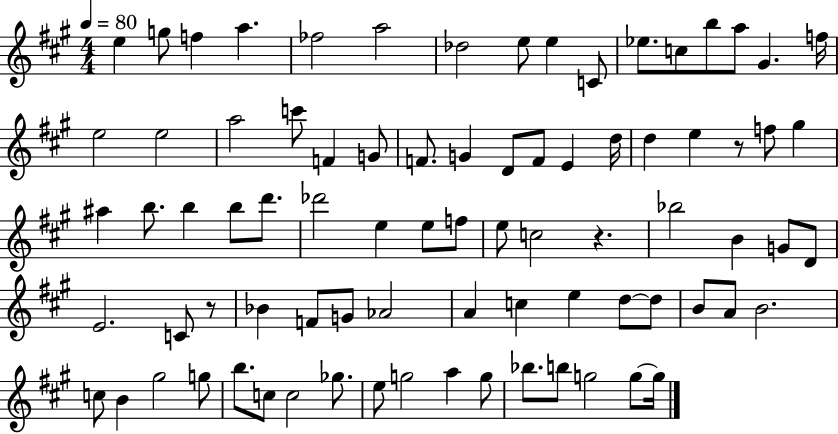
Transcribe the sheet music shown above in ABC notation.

X:1
T:
M:4/4
L:1/8
Q:1/4=80
K:A
e2 =g =f2 a3 | _f4 a4 | _d4 e e2 =C | _e3/2 =c b a G3 =f/2 |
e4 e4 | a4 =c' =F2 =G | =F3/2 =G2 D =F E2 d/2 | d2 e2 z =f g2 |
^a2 b3/2 b2 b d'3/2 | _d'4 e2 e =f | e =c4 z3 | _b4 =B2 =G D |
E6 =C z | _B2 =F =G _A4 | A2 =c2 e2 d- d | B A B6 |
=c B2 g4 =g | b3/2 =c =c4 _g3/2 | e =g4 a2 =g | _b3/2 =b =g4 =g- =g/2 |]